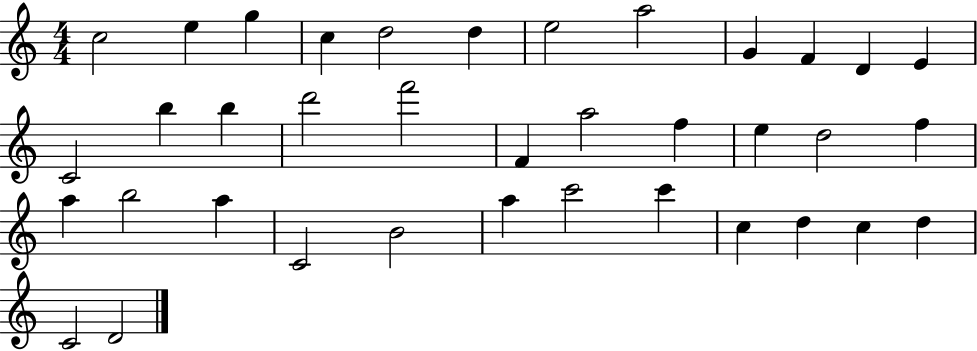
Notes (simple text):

C5/h E5/q G5/q C5/q D5/h D5/q E5/h A5/h G4/q F4/q D4/q E4/q C4/h B5/q B5/q D6/h F6/h F4/q A5/h F5/q E5/q D5/h F5/q A5/q B5/h A5/q C4/h B4/h A5/q C6/h C6/q C5/q D5/q C5/q D5/q C4/h D4/h